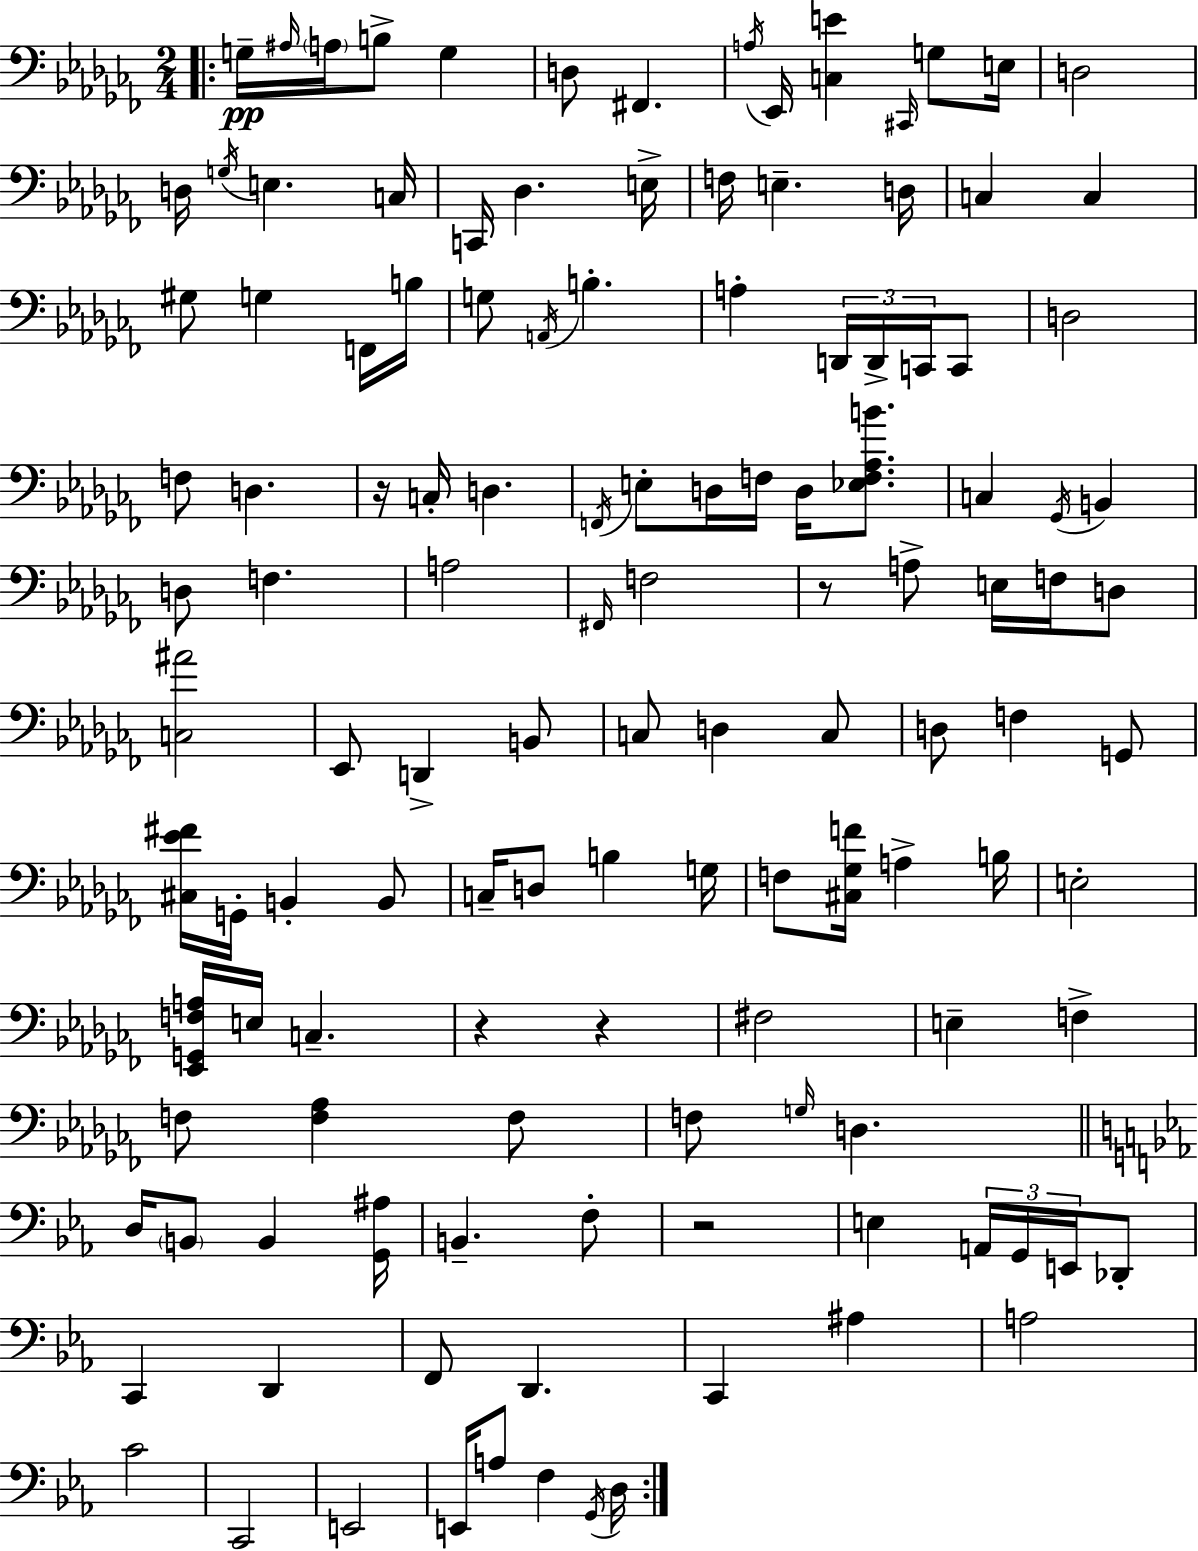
X:1
T:
M:2/4
L:1/8
K:Abm clef=bass
|: !pp!!tenuto!=G,/2 {^A,/2} =A,/2 !accent!=B, =G,2 | =D, ^F,,3 | {/=A,/2} E,,/2 [=C,=E]2 {^C,,/2} =G, =E,/2 | =D,4 |
=D,/2 {/=G,/2} =E,3 =C,/2 | =C,,/2 D,3 !accent!=E,/2 | =F,/2 !tenuto!=E,3 =D,/2 | =C,2 =C,2 |
^G, =G,2 =F,,/2 =B,/2 | =G, {/=A,,/2} .=B,3 | .=A,2 (3=D,,/2 !accent!=D,,/2 =C,,/2 =C,, | =D,4 |
=F, =D,3 | z/2 .=C,/2 =D,3 | {/=F,,/2} .=E, =D,/2 =F,/2 =D,/2 [_E,=F,A,=B]3/2 | =C,2 {/G,,/2} =B,,2 |
=D, =F,3 | =A,4 | {^F,,/2} =F,4 | z !accent!=A, =E,/2 =F,/2 =D, |
[=C,^A]4 | E,, !accent!=D,,2 =B,, | =C, =D,2 =C, | =D, =F,2 =G,, |
[^C,E^F]/2 .=G,,/2 .=B,,2 =B,, | !tenuto!=C,/2 =D, =B,2 =G,/2 | =F, [^C,G,=F]/2 !accent!=A,2 =B,/2 | .=E,4 |
[E,,=G,,=F,=A,]/2 =E,/2 !tenuto!=C,3 | z2 z2 | ^F,4 | !tenuto!=E,2 !accent!=F,2 |
=F, [=F,A,]2 =F, | =F, {=G,/2} =D,3 ||
K:Eb clef=bass
D,/2 =B,, =B,,2 [G,,^A,]/2 | !tenuto!=B,,3 .F, | z4 | =E,2 (3=A,,/2 G,,/2 =E,,/2 ._D,, |
C,,2 D,,2 | F,, D,,3 | C,,2 ^A,2 | =A,4 |
C4 | C,,4 | =E,,4 | =E,,/2 =A, F,2 {/G,,/2} D,/2 :|